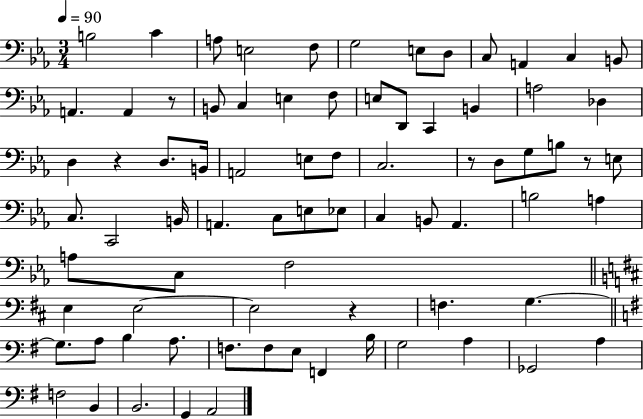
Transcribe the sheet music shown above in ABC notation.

X:1
T:
M:3/4
L:1/8
Q:1/4=90
K:Eb clef=bass
=B,4 C2 | =A, =E,4 F, | G,4 =E, D, | C, =A,,2 C,2 =B,, |
=A,,3 =A,,2 z | =B,, C,2 =E,2 F, | =E, D,, C,,2 =B,,2 | =A,4 _D,2 |
D,2 z2 D,3/2 =B,,/2 | =A,,4 =E, F, | C,6 | z D, G, =B, z =E, |
C,3/2 C,,4 =B,,/2 | =A,,3 C, =E, _E, | C,2 =B,, A,,3 | =B,4 =A,2 |
=A, C, F,4 ||
K:D clef=bass
E,2 E,4- | E,4 z2 | =F,3 G,3- ||
K:Em clef=bass
G,3/2 A, B,2 A,3/2 | =F,3/2 =F, E, =F,,2 B,/2 | G,4 A,2 | _G,,4 A,2 |
=F,4 B,,2 | B,,6 | G,,2 A,,4 |]